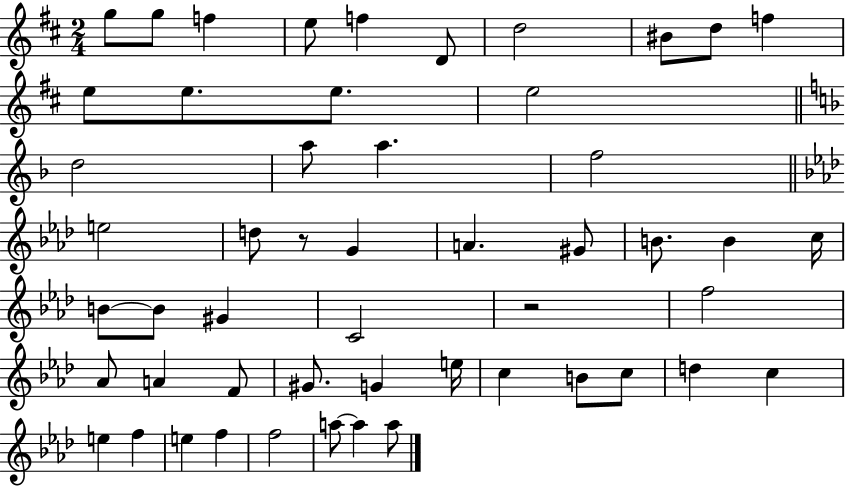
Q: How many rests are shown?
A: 2